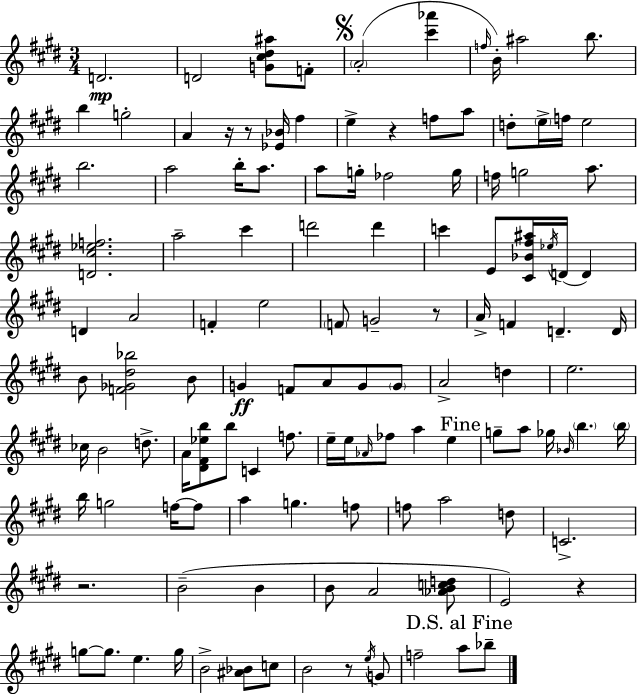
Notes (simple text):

D4/h. D4/h [G4,C#5,D#5,A#5]/e F4/e A4/h [C#6,Ab6]/q {F5/s} B4/s A#5/h B5/e. B5/q G5/h A4/q R/s R/e [Eb4,Bb4]/s F#5/q E5/q R/q F5/e A5/e D5/e E5/s F5/s E5/h B5/h. A5/h B5/s A5/e. A5/e G5/s Fb5/h G5/s F5/s G5/h A5/e. [D4,C#5,Eb5,F5]/h. A5/h C#6/q D6/h D6/q C6/q E4/e [C#4,Bb4,F#5,A#5]/s {Eb5/s} D4/s D4/q D4/q A4/h F4/q E5/h F4/e G4/h R/e A4/s F4/q D4/q. D4/s B4/e [F4,Gb4,D#5,Bb5]/h B4/e G4/q F4/e A4/e G4/e G4/e A4/h D5/q E5/h. Cb5/s B4/h D5/e. A4/s [D#4,F#4,Eb5,B5]/e B5/e C4/q F5/e. E5/s E5/s {Ab4/s} Fb5/e A5/q E5/q G5/e A5/e Gb5/s {Bb4/s} B5/q. B5/s B5/s G5/h F5/s F5/e A5/q G5/q. F5/e F5/e A5/h D5/e C4/h. R/h. B4/h B4/q B4/e A4/h [Ab4,B4,C5,D5]/e E4/h R/q G5/e G5/e. E5/q. G5/s B4/h [A#4,Bb4]/e C5/e B4/h R/e {E5/s} G4/e F5/h A5/e Bb5/e